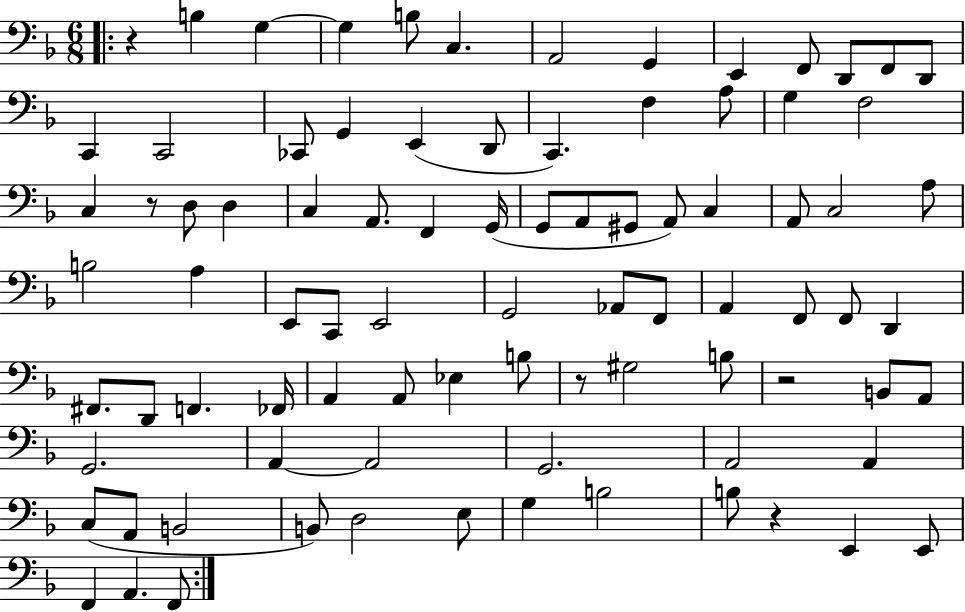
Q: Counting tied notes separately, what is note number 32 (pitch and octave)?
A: A2